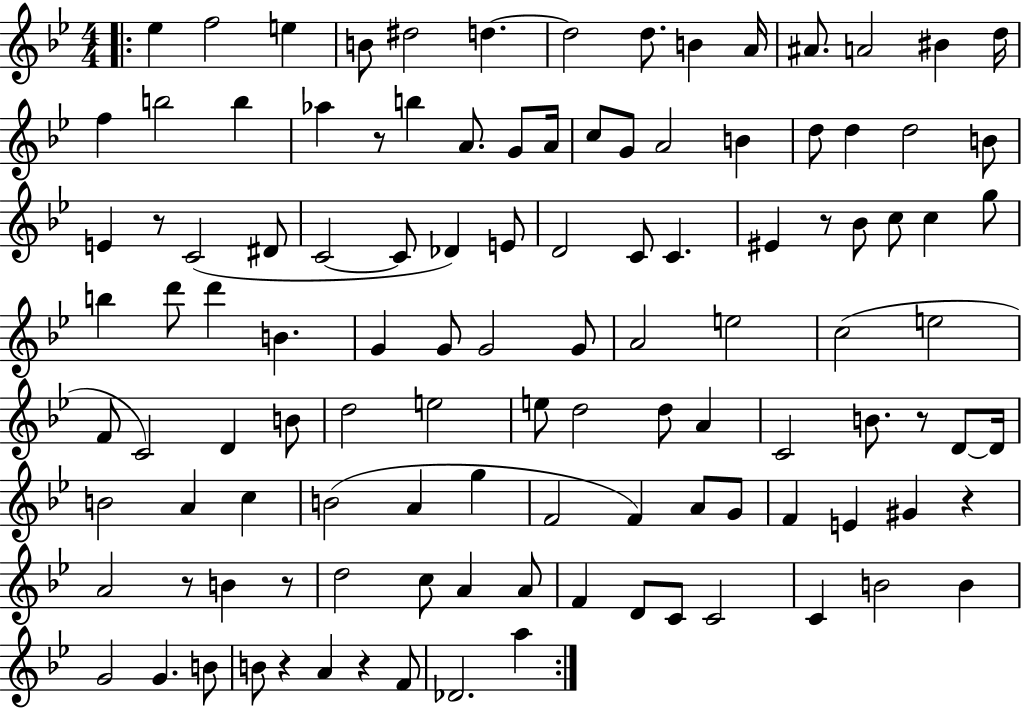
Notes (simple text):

Eb5/q F5/h E5/q B4/e D#5/h D5/q. D5/h D5/e. B4/q A4/s A#4/e. A4/h B#4/q D5/s F5/q B5/h B5/q Ab5/q R/e B5/q A4/e. G4/e A4/s C5/e G4/e A4/h B4/q D5/e D5/q D5/h B4/e E4/q R/e C4/h D#4/e C4/h C4/e Db4/q E4/e D4/h C4/e C4/q. E#4/q R/e Bb4/e C5/e C5/q G5/e B5/q D6/e D6/q B4/q. G4/q G4/e G4/h G4/e A4/h E5/h C5/h E5/h F4/e C4/h D4/q B4/e D5/h E5/h E5/e D5/h D5/e A4/q C4/h B4/e. R/e D4/e D4/s B4/h A4/q C5/q B4/h A4/q G5/q F4/h F4/q A4/e G4/e F4/q E4/q G#4/q R/q A4/h R/e B4/q R/e D5/h C5/e A4/q A4/e F4/q D4/e C4/e C4/h C4/q B4/h B4/q G4/h G4/q. B4/e B4/e R/q A4/q R/q F4/e Db4/h. A5/q